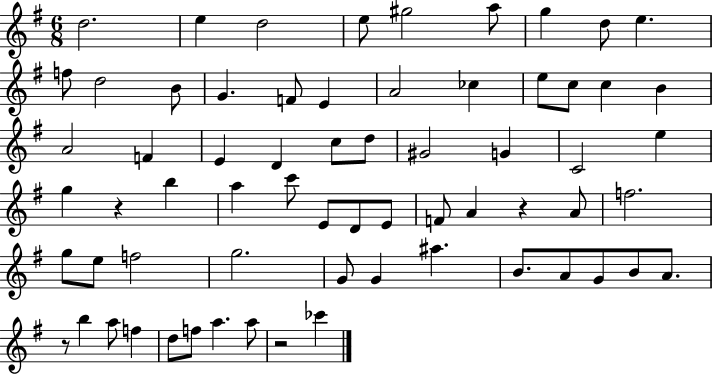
D5/h. E5/q D5/h E5/e G#5/h A5/e G5/q D5/e E5/q. F5/e D5/h B4/e G4/q. F4/e E4/q A4/h Cb5/q E5/e C5/e C5/q B4/q A4/h F4/q E4/q D4/q C5/e D5/e G#4/h G4/q C4/h E5/q G5/q R/q B5/q A5/q C6/e E4/e D4/e E4/e F4/e A4/q R/q A4/e F5/h. G5/e E5/e F5/h G5/h. G4/e G4/q A#5/q. B4/e. A4/e G4/e B4/e A4/e. R/e B5/q A5/e F5/q D5/e F5/e A5/q. A5/e R/h Cb6/q